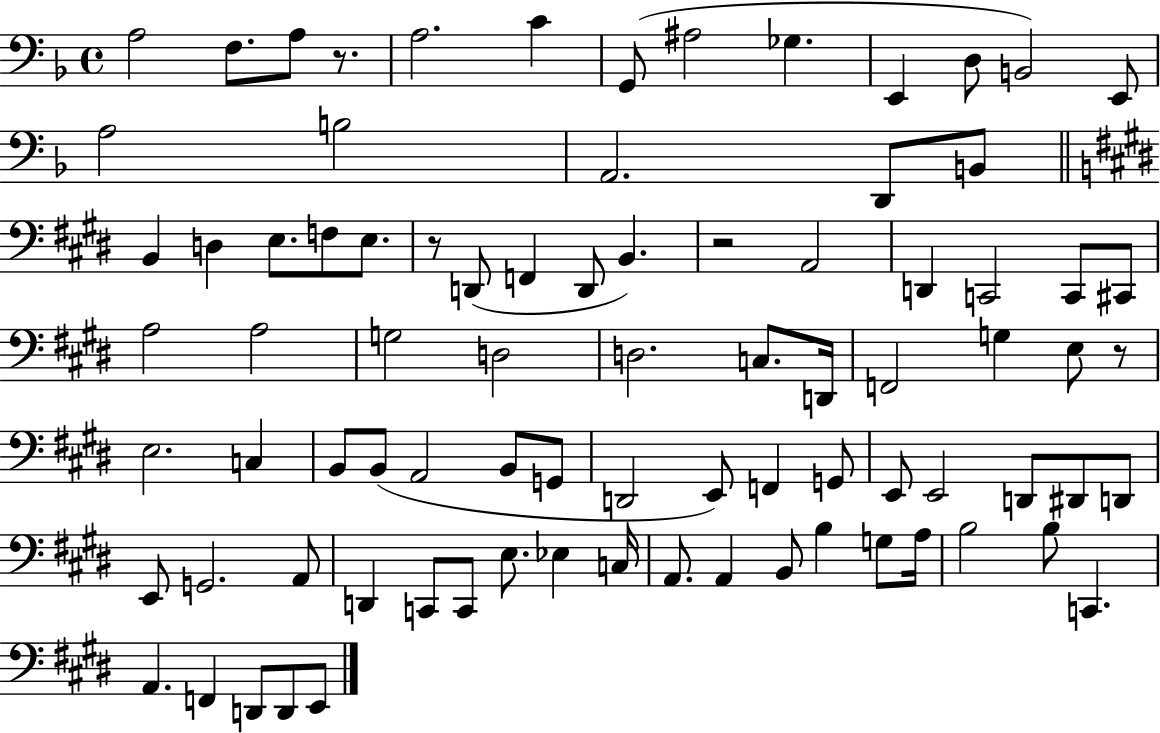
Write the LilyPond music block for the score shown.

{
  \clef bass
  \time 4/4
  \defaultTimeSignature
  \key f \major
  a2 f8. a8 r8. | a2. c'4 | g,8( ais2 ges4. | e,4 d8 b,2) e,8 | \break a2 b2 | a,2. d,8 b,8 | \bar "||" \break \key e \major b,4 d4 e8. f8 e8. | r8 d,8( f,4 d,8 b,4.) | r2 a,2 | d,4 c,2 c,8 cis,8 | \break a2 a2 | g2 d2 | d2. c8. d,16 | f,2 g4 e8 r8 | \break e2. c4 | b,8 b,8( a,2 b,8 g,8 | d,2 e,8) f,4 g,8 | e,8 e,2 d,8 dis,8 d,8 | \break e,8 g,2. a,8 | d,4 c,8 c,8 e8. ees4 c16 | a,8. a,4 b,8 b4 g8 a16 | b2 b8 c,4. | \break a,4. f,4 d,8 d,8 e,8 | \bar "|."
}